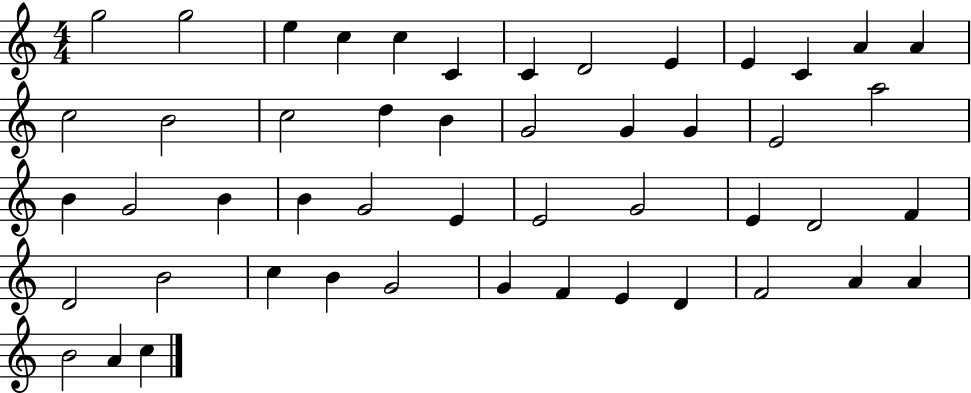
{
  \clef treble
  \numericTimeSignature
  \time 4/4
  \key c \major
  g''2 g''2 | e''4 c''4 c''4 c'4 | c'4 d'2 e'4 | e'4 c'4 a'4 a'4 | \break c''2 b'2 | c''2 d''4 b'4 | g'2 g'4 g'4 | e'2 a''2 | \break b'4 g'2 b'4 | b'4 g'2 e'4 | e'2 g'2 | e'4 d'2 f'4 | \break d'2 b'2 | c''4 b'4 g'2 | g'4 f'4 e'4 d'4 | f'2 a'4 a'4 | \break b'2 a'4 c''4 | \bar "|."
}